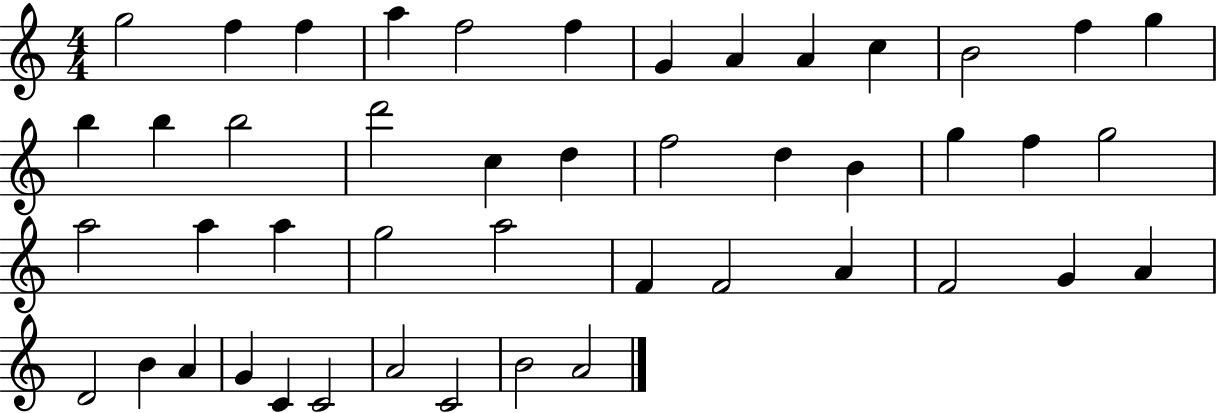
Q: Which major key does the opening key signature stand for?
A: C major